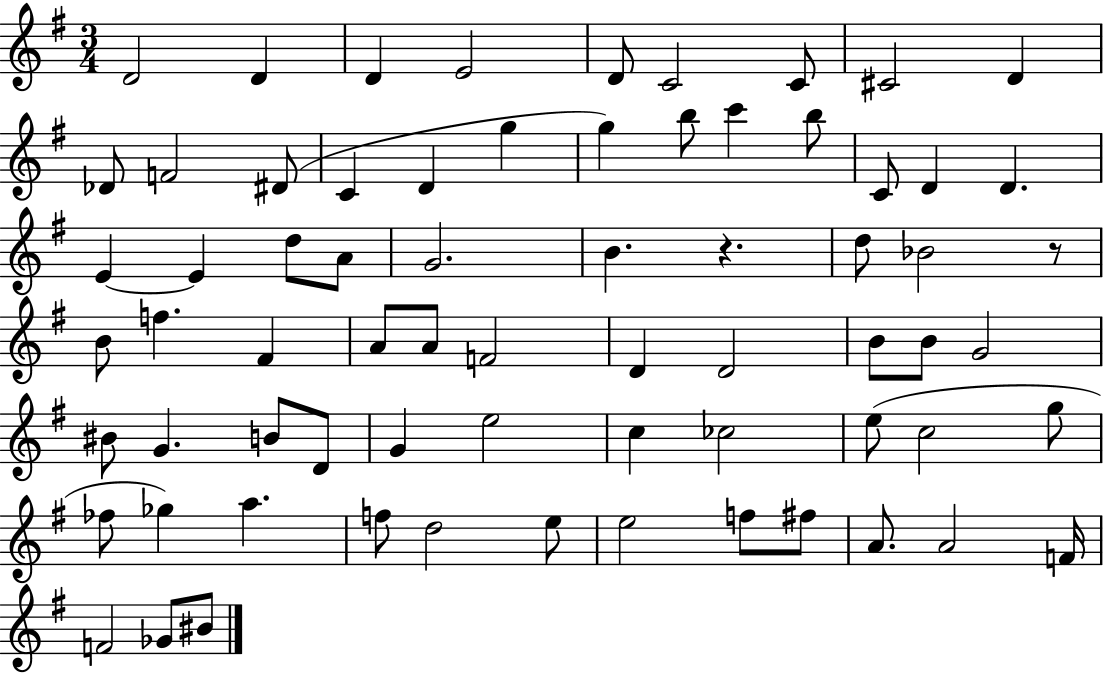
{
  \clef treble
  \numericTimeSignature
  \time 3/4
  \key g \major
  d'2 d'4 | d'4 e'2 | d'8 c'2 c'8 | cis'2 d'4 | \break des'8 f'2 dis'8( | c'4 d'4 g''4 | g''4) b''8 c'''4 b''8 | c'8 d'4 d'4. | \break e'4~ e'4 d''8 a'8 | g'2. | b'4. r4. | d''8 bes'2 r8 | \break b'8 f''4. fis'4 | a'8 a'8 f'2 | d'4 d'2 | b'8 b'8 g'2 | \break bis'8 g'4. b'8 d'8 | g'4 e''2 | c''4 ces''2 | e''8( c''2 g''8 | \break fes''8 ges''4) a''4. | f''8 d''2 e''8 | e''2 f''8 fis''8 | a'8. a'2 f'16 | \break f'2 ges'8 bis'8 | \bar "|."
}